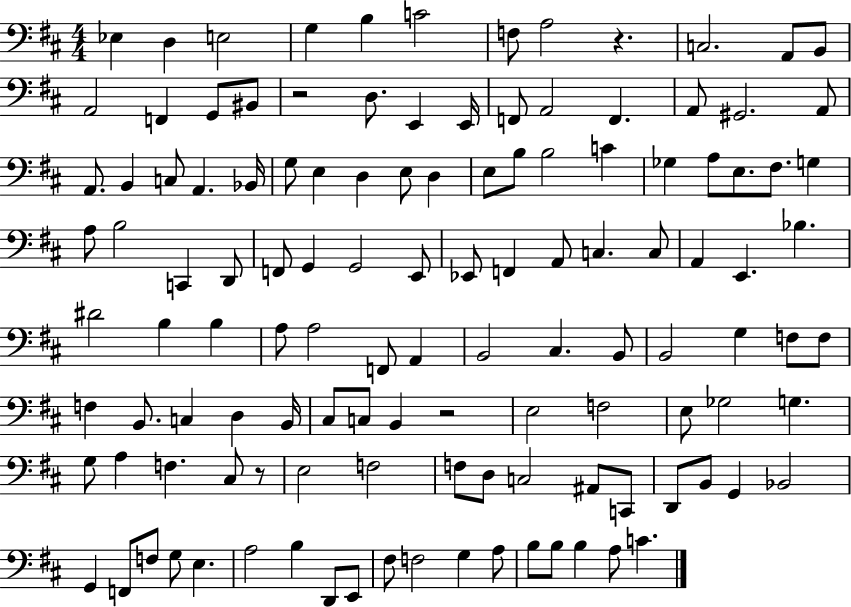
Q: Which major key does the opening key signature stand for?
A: D major